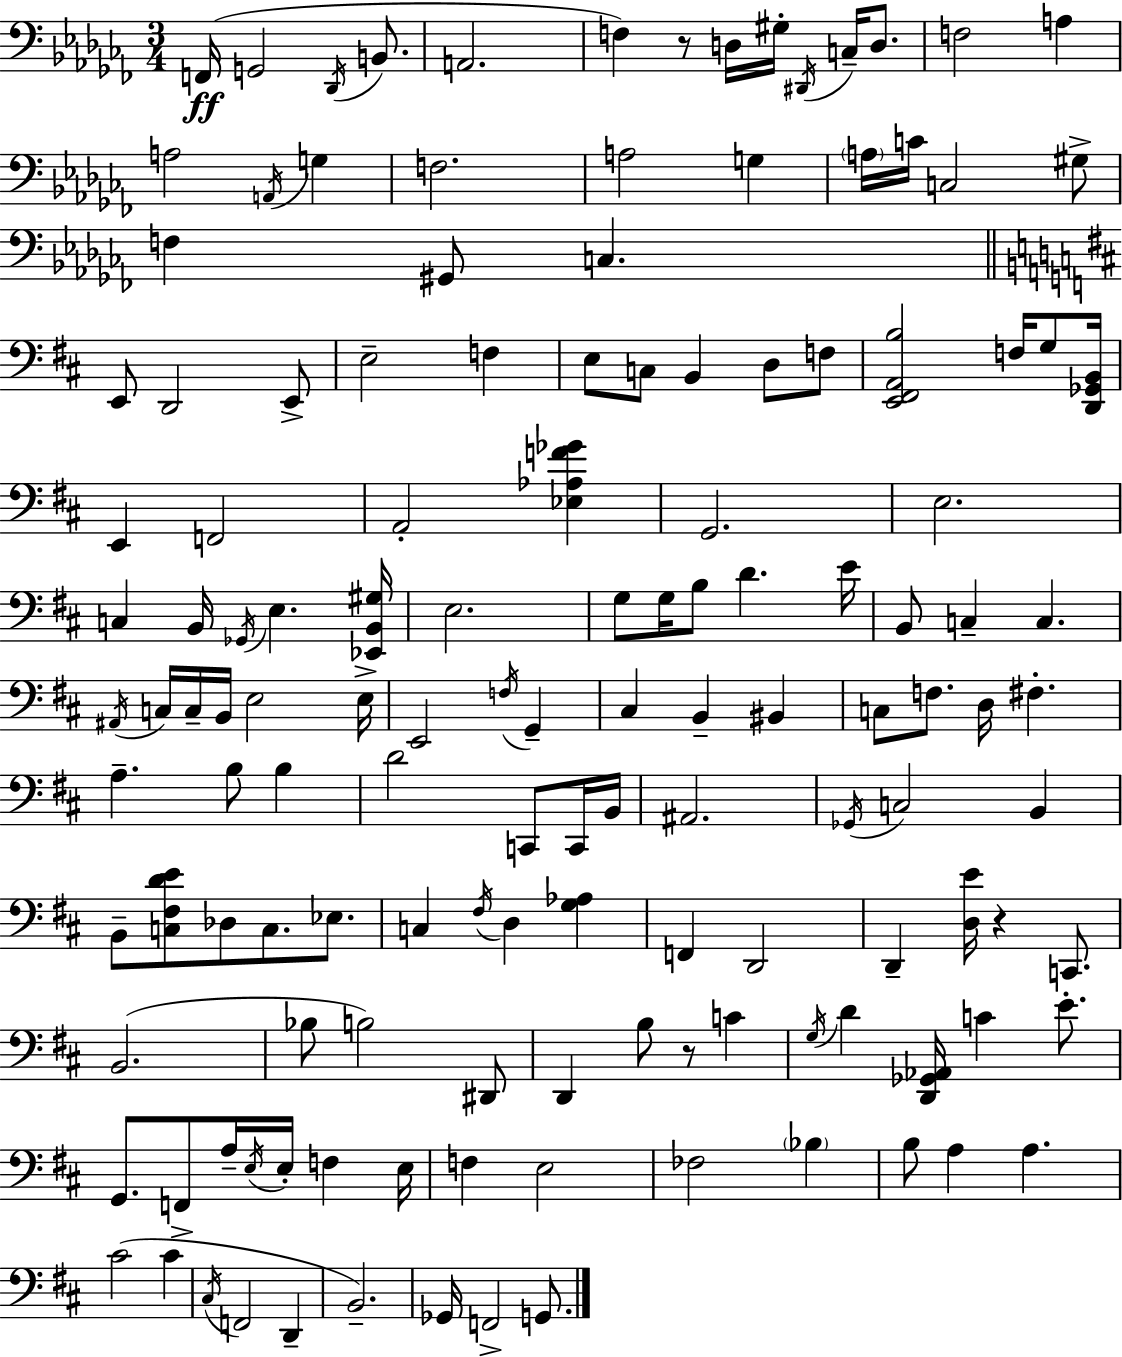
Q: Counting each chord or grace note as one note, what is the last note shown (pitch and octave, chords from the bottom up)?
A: G2